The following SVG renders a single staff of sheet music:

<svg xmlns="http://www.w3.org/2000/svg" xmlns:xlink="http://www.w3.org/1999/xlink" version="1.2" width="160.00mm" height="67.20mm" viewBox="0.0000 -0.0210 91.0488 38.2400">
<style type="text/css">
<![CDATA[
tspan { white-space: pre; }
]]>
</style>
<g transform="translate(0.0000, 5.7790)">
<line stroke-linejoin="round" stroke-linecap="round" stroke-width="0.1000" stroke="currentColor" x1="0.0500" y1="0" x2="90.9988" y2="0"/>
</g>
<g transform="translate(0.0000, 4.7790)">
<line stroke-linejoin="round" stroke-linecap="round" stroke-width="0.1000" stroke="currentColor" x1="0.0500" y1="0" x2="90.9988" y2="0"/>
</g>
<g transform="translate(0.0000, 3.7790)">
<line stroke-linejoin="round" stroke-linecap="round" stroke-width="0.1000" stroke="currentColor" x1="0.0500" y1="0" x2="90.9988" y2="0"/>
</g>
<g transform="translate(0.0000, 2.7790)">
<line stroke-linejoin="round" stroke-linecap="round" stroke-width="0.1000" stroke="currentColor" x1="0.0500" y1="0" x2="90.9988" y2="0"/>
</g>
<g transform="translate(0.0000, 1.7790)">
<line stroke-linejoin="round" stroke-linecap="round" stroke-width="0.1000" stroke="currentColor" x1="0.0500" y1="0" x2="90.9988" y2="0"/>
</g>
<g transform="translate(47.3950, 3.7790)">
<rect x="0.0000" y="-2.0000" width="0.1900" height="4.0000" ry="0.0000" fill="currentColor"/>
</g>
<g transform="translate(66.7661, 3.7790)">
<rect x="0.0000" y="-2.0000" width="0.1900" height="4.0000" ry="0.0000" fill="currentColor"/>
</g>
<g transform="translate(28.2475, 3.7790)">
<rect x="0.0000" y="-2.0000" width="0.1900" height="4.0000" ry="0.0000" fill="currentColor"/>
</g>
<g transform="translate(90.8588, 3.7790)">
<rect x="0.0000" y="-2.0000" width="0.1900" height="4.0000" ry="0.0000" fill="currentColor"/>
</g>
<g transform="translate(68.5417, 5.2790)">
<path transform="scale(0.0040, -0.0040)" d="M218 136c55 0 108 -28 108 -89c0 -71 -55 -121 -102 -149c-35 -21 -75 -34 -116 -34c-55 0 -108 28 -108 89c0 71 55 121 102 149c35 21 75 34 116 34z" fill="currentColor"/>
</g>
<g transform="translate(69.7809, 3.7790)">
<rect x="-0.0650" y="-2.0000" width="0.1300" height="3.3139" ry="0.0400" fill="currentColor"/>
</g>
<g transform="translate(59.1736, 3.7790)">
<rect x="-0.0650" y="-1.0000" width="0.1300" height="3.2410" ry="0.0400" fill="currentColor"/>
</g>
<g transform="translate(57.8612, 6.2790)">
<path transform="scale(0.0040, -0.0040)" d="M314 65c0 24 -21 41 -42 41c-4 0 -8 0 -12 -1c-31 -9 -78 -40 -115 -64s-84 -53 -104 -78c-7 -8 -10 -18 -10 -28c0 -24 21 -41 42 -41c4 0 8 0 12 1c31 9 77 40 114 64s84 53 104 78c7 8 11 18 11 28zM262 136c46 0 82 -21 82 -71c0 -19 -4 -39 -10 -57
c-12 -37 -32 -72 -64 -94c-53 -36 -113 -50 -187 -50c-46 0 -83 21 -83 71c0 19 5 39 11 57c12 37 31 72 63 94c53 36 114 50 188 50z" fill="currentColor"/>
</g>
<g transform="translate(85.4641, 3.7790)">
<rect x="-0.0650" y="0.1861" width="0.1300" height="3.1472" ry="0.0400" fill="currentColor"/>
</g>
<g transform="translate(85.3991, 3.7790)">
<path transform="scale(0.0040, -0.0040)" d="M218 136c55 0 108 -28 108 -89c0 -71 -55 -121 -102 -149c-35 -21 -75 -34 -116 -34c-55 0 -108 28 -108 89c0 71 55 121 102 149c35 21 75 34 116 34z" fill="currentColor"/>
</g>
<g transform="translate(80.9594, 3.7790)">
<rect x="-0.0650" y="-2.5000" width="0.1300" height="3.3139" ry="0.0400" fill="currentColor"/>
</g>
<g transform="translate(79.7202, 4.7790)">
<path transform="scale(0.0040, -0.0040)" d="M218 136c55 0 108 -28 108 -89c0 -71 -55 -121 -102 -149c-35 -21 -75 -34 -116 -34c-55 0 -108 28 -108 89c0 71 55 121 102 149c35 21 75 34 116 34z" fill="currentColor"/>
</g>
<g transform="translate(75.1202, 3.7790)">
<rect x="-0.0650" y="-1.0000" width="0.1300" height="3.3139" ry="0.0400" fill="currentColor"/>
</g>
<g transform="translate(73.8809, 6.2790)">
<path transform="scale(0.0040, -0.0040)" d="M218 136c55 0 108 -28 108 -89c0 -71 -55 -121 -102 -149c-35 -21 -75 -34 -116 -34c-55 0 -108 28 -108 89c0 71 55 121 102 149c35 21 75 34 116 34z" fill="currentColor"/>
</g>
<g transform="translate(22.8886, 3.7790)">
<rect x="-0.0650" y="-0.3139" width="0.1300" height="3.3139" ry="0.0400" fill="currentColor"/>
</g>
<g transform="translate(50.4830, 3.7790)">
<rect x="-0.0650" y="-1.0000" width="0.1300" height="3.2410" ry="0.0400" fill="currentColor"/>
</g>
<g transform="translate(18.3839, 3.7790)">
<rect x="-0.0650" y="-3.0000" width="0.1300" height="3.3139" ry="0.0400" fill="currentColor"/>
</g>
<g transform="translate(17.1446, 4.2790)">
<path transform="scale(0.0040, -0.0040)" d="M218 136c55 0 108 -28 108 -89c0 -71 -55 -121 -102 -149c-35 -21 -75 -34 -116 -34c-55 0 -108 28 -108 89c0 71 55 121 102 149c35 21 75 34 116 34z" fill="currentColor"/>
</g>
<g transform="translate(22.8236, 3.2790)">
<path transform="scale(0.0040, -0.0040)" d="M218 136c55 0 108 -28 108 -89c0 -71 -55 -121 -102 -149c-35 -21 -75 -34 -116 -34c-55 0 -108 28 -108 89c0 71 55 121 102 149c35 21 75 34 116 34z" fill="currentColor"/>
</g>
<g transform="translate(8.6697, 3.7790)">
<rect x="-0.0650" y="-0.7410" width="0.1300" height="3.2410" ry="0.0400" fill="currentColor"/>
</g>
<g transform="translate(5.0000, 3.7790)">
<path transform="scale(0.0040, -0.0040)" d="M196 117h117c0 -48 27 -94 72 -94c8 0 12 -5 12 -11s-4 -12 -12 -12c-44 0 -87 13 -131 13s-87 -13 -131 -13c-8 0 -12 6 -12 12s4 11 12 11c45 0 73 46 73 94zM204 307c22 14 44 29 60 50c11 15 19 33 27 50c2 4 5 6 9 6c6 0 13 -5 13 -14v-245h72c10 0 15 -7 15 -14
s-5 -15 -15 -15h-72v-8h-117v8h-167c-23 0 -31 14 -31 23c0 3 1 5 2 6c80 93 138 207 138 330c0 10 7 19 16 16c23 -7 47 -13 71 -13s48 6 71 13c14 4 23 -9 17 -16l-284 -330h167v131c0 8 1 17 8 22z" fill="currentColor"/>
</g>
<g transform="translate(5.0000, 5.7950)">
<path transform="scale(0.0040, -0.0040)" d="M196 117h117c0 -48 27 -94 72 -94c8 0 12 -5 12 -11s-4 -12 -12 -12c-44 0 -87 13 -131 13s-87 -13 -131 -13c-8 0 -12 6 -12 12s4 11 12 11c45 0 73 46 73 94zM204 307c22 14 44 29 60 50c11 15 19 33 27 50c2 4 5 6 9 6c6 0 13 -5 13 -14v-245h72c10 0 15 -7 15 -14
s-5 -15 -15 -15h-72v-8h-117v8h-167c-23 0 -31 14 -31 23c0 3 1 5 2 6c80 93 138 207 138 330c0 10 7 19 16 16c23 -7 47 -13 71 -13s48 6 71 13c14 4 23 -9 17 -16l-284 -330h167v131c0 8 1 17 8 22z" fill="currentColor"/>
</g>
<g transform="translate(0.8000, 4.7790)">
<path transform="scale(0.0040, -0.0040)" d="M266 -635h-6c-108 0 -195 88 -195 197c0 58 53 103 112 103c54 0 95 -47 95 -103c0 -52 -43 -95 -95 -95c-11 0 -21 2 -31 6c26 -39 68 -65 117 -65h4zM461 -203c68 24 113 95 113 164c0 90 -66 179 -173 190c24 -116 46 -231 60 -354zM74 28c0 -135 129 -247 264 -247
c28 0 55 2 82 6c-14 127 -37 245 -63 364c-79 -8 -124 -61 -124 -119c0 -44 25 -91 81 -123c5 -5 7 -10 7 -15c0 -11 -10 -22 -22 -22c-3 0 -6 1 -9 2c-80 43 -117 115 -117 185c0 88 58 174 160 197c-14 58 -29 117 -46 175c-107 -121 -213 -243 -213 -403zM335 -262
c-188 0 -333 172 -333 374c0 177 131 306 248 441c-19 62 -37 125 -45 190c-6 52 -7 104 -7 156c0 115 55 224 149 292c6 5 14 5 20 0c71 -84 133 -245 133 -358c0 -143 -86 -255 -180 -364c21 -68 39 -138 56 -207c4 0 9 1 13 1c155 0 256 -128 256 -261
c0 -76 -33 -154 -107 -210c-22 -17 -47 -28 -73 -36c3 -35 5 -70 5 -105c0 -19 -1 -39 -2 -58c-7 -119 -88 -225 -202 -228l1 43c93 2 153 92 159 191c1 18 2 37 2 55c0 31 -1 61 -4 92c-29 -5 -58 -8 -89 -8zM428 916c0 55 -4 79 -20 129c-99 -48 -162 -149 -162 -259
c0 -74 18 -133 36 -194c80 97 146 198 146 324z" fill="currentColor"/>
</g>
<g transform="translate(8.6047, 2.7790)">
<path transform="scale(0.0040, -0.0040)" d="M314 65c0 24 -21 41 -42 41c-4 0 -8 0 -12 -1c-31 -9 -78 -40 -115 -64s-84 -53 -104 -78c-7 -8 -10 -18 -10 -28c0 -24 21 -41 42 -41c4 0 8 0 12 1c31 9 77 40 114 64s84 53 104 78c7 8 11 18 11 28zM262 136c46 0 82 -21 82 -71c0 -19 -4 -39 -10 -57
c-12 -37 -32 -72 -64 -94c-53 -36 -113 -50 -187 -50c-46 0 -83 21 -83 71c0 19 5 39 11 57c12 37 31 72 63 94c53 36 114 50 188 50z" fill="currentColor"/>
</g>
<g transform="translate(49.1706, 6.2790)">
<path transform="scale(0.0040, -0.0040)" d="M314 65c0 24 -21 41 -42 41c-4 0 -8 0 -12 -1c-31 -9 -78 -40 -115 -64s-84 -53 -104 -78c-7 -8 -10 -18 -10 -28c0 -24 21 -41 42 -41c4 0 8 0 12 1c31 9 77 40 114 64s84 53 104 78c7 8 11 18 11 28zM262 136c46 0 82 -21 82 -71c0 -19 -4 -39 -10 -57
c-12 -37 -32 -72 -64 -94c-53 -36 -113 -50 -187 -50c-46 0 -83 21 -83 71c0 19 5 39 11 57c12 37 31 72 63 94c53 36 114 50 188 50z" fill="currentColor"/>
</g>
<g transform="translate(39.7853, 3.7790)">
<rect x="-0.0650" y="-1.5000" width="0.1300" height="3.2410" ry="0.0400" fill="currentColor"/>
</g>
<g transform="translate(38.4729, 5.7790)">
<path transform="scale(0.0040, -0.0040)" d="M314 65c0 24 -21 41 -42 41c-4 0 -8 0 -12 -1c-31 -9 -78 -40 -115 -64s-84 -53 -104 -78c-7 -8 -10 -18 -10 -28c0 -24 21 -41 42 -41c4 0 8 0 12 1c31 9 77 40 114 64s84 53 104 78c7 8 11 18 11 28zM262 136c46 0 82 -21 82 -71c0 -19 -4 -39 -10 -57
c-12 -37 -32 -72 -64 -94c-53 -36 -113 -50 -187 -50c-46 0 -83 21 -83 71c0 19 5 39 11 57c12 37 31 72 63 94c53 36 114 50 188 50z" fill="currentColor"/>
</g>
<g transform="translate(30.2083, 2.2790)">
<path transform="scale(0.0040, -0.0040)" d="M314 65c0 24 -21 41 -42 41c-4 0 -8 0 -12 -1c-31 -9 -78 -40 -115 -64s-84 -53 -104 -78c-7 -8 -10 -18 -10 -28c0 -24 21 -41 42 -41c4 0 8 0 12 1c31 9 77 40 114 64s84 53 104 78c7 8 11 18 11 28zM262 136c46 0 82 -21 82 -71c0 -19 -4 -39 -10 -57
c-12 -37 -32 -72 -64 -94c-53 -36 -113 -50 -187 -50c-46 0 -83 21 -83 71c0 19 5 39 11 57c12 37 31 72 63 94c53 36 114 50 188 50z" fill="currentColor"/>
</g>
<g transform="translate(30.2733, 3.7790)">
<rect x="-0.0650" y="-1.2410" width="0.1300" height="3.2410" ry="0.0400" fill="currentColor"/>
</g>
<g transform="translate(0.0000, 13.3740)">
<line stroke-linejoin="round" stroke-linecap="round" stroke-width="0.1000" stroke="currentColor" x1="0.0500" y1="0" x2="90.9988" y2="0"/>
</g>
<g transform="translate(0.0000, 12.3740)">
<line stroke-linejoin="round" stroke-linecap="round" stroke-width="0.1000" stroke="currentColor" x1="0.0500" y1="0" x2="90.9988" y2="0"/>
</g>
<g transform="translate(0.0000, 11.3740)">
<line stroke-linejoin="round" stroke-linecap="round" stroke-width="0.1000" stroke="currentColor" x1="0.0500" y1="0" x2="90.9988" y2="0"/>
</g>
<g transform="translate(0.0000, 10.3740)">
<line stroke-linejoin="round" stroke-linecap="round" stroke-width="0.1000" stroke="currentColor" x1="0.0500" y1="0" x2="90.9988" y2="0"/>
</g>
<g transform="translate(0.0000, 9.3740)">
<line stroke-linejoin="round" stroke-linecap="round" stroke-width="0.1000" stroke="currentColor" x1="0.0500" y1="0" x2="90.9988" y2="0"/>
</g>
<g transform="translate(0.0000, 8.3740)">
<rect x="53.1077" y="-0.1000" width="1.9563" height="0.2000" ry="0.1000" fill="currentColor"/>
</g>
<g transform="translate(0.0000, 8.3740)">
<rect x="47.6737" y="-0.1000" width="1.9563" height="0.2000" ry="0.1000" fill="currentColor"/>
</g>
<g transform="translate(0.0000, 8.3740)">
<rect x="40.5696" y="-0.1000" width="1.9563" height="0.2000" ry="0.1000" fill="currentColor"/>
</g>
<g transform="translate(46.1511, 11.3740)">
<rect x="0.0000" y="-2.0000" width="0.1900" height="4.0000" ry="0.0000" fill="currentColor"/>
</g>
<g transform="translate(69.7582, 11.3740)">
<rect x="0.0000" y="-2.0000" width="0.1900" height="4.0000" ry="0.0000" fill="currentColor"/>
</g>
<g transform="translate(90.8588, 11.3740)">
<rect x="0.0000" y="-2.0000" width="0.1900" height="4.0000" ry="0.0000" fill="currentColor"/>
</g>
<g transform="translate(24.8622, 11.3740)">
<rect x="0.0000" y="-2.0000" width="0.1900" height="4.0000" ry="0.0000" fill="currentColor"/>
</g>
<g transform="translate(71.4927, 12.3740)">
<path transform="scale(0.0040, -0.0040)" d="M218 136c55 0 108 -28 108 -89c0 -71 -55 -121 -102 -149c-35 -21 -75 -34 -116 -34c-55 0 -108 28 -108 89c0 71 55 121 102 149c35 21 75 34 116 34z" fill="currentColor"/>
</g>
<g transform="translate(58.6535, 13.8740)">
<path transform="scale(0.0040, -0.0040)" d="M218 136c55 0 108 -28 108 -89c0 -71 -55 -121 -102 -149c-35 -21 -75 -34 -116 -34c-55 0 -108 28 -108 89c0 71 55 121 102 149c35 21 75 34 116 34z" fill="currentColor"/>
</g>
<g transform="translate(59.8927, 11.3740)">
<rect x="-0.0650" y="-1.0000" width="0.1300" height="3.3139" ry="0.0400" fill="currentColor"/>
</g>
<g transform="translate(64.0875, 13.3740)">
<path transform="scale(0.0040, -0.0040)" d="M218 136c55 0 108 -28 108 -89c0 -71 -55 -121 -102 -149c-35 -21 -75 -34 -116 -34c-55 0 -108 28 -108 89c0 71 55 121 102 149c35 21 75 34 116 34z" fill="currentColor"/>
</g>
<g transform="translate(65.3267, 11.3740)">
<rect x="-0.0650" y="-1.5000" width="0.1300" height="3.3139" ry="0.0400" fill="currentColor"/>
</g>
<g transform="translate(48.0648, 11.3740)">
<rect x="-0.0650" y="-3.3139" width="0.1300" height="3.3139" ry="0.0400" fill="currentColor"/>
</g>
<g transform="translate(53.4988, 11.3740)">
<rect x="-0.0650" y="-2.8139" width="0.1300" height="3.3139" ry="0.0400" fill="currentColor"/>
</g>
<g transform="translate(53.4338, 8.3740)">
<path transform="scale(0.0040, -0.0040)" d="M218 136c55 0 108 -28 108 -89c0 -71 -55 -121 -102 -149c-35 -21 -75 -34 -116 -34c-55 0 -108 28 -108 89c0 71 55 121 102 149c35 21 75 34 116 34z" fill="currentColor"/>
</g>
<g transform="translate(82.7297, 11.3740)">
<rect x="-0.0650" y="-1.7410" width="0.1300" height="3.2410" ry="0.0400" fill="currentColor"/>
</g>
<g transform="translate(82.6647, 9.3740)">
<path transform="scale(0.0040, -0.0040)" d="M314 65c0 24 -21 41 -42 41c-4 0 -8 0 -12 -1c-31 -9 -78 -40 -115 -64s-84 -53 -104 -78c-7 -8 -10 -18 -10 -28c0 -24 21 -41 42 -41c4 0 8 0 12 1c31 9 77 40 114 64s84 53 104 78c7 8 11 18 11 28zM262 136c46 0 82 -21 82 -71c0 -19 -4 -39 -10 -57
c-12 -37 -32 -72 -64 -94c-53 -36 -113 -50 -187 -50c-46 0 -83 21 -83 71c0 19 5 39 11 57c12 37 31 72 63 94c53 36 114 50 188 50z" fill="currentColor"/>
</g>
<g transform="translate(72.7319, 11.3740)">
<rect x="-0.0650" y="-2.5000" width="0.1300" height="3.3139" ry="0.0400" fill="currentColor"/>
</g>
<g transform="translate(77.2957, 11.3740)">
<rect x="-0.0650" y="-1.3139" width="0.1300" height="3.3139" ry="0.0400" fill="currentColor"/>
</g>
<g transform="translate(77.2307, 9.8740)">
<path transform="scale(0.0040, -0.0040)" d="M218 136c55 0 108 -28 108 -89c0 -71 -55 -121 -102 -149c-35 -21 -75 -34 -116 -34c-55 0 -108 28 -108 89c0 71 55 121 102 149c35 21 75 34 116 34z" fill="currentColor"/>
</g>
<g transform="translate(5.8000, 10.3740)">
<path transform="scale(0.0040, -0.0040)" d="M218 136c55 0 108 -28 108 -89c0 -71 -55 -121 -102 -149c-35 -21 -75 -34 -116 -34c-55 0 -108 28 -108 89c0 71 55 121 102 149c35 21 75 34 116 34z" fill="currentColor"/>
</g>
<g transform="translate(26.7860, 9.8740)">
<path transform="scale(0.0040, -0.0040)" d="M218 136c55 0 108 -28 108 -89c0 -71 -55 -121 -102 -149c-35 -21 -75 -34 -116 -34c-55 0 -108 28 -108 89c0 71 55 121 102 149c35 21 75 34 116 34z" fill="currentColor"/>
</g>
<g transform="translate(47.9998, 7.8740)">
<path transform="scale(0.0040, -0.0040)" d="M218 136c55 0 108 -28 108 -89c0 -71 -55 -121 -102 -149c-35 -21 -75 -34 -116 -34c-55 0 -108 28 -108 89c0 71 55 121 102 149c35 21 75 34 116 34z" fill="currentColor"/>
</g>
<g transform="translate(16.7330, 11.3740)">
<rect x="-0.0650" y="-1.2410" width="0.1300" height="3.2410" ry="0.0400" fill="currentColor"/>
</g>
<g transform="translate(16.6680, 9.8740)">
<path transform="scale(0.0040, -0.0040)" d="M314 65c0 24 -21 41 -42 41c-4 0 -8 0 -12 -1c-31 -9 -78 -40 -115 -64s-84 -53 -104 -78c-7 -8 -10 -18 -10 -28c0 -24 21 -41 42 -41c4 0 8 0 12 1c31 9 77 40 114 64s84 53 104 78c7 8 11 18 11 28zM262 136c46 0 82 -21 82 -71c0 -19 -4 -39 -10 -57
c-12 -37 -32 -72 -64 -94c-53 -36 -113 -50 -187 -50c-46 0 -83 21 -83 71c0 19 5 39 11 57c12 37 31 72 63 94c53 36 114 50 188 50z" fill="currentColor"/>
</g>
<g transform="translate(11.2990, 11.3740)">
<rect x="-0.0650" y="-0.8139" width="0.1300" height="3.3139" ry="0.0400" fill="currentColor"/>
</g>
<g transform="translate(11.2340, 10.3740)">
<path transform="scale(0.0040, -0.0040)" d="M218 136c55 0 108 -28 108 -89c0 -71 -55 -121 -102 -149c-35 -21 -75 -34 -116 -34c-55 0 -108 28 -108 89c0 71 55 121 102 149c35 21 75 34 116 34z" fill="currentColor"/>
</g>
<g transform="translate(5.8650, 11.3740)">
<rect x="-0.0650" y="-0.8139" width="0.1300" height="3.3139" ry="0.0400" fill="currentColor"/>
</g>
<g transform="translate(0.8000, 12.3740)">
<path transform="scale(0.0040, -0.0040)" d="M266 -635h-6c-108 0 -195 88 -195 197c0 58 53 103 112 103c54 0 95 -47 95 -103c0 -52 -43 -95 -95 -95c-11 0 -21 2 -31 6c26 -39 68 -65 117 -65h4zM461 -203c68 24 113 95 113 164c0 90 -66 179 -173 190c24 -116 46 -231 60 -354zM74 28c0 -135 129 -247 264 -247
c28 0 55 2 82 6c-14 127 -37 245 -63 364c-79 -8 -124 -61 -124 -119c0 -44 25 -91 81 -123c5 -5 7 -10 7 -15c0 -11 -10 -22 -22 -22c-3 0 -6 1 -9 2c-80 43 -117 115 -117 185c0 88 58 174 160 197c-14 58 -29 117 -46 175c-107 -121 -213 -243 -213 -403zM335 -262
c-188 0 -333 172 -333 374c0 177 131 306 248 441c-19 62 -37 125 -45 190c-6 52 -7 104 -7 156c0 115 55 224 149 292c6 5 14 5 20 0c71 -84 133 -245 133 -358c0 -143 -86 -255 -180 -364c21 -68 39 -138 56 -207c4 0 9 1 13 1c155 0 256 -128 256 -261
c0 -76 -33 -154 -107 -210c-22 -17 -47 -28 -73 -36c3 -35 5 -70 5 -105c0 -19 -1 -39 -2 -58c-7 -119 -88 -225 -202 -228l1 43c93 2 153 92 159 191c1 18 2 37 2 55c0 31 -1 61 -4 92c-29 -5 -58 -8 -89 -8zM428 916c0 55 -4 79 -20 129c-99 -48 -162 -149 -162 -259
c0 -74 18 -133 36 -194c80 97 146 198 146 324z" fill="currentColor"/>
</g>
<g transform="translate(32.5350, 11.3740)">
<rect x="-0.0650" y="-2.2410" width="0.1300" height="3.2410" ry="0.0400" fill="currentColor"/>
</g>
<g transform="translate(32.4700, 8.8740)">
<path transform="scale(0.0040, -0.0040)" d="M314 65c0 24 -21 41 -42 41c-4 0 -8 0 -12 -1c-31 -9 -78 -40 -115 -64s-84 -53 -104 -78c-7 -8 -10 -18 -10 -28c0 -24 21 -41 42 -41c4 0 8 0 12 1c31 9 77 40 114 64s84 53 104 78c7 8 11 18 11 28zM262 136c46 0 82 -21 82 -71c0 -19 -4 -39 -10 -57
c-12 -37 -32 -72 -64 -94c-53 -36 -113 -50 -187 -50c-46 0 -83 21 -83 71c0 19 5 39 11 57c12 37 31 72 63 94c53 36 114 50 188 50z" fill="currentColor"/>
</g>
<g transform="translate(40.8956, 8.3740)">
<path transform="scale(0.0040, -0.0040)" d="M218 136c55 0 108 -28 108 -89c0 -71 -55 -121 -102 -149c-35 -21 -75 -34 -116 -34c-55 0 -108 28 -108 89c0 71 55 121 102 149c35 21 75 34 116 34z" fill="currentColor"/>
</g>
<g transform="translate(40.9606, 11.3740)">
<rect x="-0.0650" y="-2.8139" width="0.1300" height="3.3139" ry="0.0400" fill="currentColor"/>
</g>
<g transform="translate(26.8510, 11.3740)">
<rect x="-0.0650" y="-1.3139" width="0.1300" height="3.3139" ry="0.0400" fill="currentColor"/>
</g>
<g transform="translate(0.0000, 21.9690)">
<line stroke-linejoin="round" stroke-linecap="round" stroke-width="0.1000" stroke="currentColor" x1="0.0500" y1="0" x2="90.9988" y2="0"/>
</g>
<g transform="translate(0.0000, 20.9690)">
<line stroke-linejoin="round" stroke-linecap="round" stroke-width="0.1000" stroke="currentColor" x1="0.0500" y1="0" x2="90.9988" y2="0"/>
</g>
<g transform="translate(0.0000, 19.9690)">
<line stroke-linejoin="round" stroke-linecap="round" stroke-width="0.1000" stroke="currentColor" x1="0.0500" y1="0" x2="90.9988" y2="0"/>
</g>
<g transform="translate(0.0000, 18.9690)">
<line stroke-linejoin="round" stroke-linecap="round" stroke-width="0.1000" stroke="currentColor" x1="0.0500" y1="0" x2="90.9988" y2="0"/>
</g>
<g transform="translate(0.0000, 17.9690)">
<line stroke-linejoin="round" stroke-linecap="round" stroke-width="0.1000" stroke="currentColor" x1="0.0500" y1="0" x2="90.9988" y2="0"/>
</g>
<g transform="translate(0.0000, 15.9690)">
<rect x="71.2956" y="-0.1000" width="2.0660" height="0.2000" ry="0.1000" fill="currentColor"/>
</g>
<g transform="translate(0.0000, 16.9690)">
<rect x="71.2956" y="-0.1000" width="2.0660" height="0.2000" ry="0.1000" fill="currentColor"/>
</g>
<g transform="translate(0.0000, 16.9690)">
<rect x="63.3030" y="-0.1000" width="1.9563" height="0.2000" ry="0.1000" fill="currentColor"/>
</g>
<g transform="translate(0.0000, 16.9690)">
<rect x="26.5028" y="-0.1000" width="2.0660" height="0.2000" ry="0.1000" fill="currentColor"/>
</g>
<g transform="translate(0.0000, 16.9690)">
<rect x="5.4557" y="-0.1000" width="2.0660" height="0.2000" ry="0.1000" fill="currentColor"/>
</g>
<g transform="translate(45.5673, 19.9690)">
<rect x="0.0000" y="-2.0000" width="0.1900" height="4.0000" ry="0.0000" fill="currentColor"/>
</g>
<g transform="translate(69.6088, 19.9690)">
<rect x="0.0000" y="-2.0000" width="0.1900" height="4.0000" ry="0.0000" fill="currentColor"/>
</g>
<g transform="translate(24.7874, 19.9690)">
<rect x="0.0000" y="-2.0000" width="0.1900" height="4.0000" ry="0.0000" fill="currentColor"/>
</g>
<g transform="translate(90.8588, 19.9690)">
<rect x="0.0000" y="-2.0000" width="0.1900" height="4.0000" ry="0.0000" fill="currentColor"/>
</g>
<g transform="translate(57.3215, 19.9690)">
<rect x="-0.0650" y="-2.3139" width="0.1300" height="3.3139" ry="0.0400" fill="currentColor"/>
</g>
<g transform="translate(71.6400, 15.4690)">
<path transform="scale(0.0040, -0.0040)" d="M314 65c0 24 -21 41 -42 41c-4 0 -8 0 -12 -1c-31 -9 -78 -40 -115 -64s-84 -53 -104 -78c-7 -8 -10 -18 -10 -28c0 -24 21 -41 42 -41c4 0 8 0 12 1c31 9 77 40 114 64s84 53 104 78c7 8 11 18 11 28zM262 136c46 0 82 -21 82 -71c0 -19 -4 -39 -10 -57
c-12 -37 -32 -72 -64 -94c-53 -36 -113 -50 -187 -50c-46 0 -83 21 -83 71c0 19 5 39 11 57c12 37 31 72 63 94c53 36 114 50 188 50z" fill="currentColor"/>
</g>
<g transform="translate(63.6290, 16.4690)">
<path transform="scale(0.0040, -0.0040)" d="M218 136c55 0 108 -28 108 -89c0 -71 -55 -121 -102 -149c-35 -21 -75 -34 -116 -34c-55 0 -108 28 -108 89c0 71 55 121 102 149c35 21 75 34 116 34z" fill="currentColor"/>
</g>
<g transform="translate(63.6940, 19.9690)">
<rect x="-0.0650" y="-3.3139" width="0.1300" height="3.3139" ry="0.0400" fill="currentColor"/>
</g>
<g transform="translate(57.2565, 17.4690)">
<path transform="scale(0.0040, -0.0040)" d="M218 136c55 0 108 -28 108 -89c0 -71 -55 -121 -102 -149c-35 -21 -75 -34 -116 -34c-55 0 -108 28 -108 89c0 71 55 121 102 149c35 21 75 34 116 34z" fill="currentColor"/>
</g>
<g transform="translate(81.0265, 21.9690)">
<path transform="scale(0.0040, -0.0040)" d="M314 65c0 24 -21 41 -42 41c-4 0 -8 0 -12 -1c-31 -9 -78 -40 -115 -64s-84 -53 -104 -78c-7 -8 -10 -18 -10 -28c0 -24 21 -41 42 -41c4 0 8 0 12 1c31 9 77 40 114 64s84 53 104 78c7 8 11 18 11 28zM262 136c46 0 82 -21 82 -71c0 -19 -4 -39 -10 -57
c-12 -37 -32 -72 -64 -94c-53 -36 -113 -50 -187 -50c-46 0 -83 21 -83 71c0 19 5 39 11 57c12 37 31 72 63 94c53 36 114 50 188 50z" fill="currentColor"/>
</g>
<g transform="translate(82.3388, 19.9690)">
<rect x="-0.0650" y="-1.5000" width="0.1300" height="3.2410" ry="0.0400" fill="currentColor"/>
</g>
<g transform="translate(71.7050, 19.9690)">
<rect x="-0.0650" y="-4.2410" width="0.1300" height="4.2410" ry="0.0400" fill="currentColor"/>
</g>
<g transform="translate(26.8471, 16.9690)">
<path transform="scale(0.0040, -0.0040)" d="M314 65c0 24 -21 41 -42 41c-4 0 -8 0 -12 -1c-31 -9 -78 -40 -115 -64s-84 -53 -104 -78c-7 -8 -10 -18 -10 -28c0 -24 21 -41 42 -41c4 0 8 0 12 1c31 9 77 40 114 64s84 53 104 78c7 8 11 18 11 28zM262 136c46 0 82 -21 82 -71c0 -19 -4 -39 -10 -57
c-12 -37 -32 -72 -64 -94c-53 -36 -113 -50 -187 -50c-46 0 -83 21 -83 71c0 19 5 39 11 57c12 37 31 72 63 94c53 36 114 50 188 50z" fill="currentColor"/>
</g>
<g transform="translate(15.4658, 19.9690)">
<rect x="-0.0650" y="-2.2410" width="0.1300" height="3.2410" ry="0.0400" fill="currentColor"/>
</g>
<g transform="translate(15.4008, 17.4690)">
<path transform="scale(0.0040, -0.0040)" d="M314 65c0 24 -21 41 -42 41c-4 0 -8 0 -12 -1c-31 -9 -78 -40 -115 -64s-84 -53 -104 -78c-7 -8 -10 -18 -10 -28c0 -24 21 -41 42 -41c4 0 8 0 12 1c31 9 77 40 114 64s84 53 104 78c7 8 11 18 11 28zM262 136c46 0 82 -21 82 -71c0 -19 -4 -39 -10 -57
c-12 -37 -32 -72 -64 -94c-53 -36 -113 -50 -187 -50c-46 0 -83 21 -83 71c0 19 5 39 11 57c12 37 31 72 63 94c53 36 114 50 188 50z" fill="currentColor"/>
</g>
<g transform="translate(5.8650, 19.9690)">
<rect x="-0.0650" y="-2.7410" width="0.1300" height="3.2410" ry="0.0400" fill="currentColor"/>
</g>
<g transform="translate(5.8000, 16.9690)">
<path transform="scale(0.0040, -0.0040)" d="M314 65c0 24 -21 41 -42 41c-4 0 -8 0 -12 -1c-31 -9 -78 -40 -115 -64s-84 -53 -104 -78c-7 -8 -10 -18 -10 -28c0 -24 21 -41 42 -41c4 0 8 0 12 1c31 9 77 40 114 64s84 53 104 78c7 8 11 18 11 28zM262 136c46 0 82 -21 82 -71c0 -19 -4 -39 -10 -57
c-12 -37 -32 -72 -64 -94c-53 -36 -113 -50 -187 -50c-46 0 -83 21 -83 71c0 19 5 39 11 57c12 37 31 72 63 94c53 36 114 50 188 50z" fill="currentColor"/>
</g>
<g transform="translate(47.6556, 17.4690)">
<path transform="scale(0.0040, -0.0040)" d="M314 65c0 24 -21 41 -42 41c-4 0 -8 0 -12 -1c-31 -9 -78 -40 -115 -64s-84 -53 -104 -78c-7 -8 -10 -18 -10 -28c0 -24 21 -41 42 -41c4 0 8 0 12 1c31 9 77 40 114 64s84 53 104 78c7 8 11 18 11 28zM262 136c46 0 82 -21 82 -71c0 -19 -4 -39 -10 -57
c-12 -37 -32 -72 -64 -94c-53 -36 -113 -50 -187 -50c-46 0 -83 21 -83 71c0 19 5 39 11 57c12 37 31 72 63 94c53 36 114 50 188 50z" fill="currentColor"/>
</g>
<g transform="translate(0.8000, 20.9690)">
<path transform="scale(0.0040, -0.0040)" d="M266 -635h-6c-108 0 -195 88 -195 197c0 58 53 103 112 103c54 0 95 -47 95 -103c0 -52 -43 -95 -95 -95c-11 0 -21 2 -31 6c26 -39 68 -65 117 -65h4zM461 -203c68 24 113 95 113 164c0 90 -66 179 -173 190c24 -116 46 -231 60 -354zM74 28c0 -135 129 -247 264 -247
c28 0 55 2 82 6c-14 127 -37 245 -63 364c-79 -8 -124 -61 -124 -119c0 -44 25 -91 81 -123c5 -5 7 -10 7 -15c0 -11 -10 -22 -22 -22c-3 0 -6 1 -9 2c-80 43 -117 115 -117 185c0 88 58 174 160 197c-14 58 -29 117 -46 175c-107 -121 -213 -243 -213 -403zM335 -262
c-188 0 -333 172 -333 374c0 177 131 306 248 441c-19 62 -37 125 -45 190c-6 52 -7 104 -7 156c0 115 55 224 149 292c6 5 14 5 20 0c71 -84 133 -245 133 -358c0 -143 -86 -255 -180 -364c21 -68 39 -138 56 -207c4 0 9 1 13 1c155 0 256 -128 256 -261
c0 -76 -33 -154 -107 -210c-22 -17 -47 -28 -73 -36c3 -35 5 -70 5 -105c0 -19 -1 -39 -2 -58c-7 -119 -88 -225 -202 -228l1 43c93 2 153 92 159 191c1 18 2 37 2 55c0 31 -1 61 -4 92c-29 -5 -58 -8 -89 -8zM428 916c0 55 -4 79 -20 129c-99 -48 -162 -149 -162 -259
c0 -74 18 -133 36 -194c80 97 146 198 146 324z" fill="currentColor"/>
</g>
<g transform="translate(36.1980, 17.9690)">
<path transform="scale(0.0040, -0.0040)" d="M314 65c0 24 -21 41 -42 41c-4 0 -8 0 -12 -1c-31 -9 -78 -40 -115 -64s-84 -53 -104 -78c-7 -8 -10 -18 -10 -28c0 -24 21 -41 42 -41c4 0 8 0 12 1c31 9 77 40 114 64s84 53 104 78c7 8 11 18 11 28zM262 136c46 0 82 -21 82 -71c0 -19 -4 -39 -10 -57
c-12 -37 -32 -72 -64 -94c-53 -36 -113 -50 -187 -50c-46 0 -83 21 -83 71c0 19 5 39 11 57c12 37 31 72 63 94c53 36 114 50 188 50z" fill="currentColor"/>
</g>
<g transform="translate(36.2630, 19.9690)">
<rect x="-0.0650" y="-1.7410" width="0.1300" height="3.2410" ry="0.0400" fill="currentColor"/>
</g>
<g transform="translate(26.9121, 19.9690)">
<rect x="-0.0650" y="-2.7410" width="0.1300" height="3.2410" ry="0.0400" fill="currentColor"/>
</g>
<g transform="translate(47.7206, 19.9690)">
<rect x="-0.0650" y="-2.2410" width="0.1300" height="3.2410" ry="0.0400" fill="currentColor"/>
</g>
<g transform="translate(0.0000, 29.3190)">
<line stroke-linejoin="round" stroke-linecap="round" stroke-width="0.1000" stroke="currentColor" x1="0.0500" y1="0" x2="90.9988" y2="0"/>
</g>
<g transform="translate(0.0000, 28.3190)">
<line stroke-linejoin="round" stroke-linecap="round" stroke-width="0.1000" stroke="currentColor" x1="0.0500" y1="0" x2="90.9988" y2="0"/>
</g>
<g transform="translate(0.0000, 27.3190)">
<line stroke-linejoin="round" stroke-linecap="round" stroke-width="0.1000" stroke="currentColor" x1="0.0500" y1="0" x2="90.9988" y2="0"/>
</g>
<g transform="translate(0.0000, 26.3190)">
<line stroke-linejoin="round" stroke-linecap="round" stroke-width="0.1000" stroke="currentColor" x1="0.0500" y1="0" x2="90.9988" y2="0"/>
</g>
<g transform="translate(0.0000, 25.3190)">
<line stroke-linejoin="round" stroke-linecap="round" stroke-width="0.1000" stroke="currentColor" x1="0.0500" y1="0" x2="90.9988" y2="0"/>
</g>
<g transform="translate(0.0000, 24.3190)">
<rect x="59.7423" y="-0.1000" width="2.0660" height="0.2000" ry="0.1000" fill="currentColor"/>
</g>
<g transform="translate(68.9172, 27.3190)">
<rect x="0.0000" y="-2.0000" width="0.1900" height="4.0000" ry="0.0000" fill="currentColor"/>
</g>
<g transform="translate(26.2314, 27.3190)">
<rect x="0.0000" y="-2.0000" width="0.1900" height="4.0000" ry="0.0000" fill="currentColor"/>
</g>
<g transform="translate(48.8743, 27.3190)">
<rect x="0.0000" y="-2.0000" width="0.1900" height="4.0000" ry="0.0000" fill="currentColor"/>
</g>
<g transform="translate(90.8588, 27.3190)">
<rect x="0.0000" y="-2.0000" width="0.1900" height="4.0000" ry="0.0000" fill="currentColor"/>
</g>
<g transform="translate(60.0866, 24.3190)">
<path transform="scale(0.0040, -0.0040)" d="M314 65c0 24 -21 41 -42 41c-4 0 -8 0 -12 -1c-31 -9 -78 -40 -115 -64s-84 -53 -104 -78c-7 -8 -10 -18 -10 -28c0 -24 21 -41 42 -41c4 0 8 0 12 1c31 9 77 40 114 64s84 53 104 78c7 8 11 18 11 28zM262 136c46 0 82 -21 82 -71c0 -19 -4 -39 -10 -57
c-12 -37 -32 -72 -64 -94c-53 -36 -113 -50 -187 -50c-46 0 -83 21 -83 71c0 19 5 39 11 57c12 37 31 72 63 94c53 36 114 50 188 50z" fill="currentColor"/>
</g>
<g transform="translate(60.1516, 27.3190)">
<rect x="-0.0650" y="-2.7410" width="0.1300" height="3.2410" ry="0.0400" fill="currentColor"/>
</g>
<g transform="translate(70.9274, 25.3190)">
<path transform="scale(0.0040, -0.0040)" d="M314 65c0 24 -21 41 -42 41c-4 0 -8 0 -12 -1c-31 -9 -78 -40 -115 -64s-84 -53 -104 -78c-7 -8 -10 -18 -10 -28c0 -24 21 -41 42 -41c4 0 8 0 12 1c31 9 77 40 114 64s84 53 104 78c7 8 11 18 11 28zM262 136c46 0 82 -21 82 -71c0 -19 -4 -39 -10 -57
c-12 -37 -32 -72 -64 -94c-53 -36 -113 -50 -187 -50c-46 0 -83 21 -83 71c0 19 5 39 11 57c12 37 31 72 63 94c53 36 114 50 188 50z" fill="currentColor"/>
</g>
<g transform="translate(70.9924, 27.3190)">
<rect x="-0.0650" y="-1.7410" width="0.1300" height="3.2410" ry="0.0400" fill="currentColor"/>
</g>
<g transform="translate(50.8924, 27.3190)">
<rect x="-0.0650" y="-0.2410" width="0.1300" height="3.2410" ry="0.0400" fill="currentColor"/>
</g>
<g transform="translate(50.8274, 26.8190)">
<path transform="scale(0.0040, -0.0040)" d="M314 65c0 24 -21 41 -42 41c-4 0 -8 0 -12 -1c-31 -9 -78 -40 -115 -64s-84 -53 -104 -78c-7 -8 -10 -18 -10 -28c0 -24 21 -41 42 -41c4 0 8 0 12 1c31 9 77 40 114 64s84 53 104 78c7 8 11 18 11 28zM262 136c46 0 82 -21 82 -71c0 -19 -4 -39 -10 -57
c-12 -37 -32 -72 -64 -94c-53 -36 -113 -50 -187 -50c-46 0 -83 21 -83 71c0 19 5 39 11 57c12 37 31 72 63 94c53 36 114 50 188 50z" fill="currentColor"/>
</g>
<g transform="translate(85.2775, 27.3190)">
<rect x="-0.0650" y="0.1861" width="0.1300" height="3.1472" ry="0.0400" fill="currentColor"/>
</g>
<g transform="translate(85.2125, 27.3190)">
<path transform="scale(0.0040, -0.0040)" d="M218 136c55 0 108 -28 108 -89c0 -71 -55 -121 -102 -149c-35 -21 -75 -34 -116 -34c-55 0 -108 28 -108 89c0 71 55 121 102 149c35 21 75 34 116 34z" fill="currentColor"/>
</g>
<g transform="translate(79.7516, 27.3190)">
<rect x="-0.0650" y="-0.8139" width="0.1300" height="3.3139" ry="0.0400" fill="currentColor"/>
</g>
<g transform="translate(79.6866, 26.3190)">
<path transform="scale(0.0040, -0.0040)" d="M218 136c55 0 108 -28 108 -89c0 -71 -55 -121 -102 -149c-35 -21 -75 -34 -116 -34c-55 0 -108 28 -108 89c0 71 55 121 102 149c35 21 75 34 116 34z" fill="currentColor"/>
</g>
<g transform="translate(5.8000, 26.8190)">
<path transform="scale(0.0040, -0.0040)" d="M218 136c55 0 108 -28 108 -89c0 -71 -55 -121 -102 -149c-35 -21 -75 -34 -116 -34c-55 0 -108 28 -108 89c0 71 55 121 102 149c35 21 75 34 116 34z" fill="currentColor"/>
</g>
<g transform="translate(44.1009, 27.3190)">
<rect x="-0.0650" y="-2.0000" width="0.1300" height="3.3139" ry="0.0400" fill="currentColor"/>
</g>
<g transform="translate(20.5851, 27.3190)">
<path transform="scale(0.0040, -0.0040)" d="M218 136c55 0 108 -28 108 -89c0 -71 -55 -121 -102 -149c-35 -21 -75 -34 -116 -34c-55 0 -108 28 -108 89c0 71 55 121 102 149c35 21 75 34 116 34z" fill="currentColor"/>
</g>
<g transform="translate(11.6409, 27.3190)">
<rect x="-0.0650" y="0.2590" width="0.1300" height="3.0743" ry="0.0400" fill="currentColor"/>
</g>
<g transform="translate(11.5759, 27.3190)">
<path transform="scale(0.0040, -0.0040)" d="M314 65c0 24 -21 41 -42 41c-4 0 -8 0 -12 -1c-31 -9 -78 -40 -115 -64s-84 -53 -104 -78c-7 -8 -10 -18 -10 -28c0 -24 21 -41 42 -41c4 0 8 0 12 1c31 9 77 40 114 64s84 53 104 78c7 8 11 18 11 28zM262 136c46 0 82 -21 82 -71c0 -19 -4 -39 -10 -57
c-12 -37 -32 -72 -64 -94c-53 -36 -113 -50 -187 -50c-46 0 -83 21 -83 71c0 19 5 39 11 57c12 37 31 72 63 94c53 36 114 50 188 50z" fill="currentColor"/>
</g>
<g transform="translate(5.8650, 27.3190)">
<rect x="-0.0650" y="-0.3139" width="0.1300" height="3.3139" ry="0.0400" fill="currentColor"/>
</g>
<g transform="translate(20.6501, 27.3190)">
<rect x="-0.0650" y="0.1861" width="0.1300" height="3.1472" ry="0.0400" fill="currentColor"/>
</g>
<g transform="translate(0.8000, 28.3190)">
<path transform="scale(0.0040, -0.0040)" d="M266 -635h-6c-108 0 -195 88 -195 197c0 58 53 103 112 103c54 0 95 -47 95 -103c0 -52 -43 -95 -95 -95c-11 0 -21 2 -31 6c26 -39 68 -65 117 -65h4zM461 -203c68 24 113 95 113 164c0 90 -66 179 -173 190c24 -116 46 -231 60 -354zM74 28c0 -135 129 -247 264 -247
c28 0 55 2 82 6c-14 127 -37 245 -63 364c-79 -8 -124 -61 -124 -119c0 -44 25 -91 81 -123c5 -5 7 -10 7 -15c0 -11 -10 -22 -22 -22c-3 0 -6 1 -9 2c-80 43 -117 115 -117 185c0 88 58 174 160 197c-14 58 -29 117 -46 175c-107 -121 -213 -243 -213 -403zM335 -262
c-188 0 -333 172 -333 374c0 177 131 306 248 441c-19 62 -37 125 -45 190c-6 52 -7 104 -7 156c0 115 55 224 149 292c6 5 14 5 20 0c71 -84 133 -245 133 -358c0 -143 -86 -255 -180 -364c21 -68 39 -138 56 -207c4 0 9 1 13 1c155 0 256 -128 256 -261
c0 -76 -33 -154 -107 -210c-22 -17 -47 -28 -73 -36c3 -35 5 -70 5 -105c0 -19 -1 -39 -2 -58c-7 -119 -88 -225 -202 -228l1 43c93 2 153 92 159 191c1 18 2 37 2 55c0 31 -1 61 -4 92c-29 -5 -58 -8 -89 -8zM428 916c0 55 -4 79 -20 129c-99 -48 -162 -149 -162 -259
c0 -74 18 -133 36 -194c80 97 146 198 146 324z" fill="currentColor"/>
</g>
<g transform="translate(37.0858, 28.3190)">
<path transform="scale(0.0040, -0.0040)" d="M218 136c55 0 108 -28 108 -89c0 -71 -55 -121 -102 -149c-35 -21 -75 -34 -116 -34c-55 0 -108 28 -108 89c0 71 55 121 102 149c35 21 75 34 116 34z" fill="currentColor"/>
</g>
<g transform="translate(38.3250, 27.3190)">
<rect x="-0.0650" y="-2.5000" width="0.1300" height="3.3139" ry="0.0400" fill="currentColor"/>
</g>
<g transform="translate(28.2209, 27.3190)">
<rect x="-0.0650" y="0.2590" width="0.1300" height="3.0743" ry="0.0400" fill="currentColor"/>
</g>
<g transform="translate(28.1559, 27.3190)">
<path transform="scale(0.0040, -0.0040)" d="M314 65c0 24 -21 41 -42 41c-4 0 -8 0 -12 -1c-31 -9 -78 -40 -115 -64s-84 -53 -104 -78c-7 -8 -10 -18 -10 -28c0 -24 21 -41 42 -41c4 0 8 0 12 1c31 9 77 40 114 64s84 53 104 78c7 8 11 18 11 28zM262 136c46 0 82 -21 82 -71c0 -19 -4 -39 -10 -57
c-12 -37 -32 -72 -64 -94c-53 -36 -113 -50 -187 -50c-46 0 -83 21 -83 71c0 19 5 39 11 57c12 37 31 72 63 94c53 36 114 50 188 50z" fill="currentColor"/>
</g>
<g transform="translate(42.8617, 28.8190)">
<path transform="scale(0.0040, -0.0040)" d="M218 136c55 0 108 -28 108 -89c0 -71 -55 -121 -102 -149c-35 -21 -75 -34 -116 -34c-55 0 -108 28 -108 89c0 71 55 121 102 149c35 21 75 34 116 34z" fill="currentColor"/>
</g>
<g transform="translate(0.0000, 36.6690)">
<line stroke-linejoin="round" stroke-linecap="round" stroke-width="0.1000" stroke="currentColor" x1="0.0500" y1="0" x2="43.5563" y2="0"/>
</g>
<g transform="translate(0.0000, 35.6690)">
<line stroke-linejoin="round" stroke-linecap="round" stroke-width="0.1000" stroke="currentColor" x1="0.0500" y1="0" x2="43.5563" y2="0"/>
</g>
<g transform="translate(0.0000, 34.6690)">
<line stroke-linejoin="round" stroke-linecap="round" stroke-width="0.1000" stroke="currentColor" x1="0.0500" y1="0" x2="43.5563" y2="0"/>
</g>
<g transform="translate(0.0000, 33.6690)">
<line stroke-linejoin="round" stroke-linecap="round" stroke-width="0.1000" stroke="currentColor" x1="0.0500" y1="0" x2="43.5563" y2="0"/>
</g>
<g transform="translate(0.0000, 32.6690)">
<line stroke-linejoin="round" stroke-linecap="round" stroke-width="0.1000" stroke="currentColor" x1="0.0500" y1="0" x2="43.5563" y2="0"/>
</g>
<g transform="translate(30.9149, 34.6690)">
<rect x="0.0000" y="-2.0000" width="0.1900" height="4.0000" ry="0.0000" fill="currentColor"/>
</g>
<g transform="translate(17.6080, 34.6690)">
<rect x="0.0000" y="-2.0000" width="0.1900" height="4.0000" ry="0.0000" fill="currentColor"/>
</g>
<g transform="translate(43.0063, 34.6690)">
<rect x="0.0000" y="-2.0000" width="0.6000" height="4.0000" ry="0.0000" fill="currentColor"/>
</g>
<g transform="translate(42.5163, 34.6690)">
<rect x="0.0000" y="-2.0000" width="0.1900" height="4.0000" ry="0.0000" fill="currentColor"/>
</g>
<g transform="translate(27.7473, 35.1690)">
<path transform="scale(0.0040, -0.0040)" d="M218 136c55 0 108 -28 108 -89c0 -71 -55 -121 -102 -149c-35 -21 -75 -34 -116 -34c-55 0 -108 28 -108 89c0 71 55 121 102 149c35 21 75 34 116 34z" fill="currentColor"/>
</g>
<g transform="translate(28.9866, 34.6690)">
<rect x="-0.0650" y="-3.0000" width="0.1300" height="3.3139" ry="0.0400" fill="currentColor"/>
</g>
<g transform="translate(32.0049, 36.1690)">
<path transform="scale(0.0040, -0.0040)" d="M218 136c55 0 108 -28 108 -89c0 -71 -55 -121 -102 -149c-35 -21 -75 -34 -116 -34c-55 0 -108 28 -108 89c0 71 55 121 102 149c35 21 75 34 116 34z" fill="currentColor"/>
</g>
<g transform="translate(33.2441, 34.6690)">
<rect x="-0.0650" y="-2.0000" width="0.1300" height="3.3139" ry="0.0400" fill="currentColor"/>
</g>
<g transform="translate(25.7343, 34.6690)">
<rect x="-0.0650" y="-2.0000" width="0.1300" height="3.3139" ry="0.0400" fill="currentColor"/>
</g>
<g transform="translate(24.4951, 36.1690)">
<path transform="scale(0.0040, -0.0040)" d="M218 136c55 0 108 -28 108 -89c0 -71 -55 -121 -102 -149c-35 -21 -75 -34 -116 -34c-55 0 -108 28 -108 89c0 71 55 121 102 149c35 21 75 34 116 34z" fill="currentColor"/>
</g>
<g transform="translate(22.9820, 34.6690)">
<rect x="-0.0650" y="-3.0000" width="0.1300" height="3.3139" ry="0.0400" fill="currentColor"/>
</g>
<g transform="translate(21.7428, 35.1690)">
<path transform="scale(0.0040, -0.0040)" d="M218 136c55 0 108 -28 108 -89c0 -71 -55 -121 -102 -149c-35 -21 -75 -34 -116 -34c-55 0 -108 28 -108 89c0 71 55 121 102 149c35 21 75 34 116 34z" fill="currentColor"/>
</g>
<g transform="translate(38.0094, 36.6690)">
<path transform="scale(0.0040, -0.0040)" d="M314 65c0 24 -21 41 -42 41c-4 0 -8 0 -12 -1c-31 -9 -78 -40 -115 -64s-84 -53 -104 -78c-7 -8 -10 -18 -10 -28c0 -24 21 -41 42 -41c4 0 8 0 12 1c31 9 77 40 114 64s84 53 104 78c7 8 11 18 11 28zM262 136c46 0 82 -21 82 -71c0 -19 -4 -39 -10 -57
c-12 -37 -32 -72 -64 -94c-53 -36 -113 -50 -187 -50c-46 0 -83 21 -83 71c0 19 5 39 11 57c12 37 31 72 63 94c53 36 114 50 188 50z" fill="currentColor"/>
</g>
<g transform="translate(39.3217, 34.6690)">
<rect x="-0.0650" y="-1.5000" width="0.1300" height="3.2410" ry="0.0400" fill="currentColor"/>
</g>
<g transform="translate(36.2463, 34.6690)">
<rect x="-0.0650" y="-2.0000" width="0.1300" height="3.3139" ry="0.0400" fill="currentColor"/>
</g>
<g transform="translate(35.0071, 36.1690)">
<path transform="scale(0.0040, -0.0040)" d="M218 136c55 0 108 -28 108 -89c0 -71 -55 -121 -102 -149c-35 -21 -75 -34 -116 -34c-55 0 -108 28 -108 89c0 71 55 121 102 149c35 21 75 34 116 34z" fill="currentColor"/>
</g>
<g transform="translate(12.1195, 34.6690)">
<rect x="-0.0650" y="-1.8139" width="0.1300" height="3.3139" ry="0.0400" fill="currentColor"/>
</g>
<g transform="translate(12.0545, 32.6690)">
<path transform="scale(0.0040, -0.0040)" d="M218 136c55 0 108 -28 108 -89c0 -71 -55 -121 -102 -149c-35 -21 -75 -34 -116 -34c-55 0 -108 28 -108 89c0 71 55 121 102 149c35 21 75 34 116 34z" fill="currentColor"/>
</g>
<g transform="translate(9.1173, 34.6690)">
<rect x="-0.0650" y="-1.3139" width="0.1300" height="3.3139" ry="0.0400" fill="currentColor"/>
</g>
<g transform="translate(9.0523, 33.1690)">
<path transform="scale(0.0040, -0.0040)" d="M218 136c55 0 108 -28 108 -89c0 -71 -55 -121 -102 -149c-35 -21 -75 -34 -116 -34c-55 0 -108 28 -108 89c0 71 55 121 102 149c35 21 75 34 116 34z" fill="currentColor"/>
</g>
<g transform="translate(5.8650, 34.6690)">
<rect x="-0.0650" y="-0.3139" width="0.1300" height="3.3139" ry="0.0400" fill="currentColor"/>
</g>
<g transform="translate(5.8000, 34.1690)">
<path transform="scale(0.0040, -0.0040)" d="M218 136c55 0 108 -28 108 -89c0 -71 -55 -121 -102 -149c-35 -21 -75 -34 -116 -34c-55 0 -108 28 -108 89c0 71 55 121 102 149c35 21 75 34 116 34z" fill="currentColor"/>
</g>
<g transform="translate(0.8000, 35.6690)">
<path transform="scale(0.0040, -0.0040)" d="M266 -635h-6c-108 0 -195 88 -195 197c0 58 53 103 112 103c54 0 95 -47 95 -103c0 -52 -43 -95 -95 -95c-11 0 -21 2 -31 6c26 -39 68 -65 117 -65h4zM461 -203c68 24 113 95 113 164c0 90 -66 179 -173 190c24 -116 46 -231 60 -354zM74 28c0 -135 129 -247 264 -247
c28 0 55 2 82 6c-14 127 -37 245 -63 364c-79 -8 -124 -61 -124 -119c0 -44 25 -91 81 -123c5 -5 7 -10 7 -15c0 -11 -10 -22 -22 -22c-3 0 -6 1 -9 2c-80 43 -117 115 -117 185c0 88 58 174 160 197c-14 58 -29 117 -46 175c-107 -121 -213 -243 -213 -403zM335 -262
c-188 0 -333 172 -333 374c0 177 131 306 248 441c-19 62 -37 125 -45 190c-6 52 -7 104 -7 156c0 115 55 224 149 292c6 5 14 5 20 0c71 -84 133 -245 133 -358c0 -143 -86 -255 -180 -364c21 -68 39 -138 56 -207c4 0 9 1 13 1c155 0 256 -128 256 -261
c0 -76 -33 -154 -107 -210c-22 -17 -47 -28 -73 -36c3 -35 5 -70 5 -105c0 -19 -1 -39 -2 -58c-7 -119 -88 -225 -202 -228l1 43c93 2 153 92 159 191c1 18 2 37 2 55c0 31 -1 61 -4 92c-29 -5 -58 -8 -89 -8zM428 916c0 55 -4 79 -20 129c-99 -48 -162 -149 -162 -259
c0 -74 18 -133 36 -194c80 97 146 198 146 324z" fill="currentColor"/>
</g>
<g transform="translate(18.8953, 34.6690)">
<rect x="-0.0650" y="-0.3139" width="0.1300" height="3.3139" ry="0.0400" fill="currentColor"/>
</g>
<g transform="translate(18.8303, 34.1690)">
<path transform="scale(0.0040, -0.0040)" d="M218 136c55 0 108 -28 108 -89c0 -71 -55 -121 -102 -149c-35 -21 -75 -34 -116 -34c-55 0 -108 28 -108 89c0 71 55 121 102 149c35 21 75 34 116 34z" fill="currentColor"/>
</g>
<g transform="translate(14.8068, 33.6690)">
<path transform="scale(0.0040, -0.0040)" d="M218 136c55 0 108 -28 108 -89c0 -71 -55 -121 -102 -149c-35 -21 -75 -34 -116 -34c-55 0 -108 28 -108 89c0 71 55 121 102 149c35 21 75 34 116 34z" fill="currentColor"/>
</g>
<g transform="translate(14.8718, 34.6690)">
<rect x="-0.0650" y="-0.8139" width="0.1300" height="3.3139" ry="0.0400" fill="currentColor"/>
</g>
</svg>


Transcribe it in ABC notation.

X:1
T:
M:4/4
L:1/8
K:C
d4 A2 c2 | e4 E4 | D4 D4 | F2 D2 G2 B2 |
d2 d2 e4 | e2 g4 a2 | b2 a2 D2 E2 | G2 e2 f4 |
a4 g4 | a4 f4 | g4 g2 b2 | d'4 E4 |
c2 B4 B2 | B4 G2 F2 | c4 a4 | f4 d2 B2 |
c2 e2 f2 d2 | c2 A2 F2 A2 | F2 F2 E4 |]